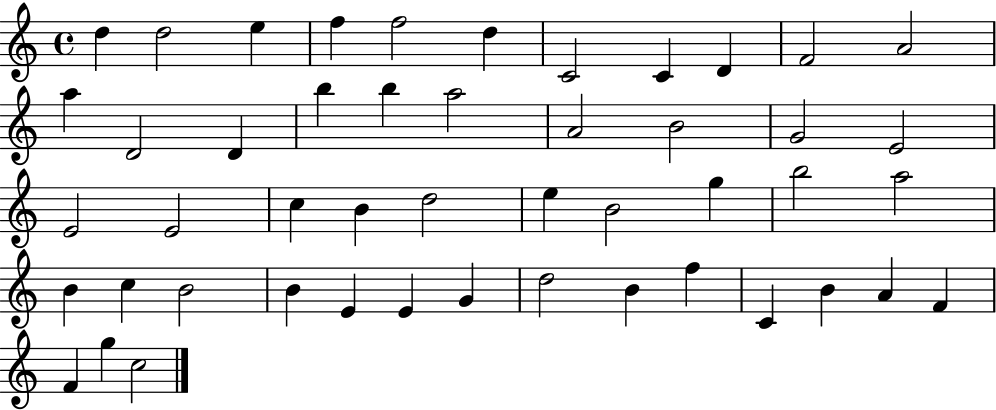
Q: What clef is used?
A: treble